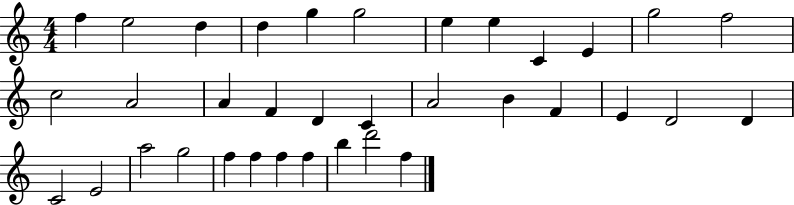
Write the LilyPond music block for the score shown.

{
  \clef treble
  \numericTimeSignature
  \time 4/4
  \key c \major
  f''4 e''2 d''4 | d''4 g''4 g''2 | e''4 e''4 c'4 e'4 | g''2 f''2 | \break c''2 a'2 | a'4 f'4 d'4 c'4 | a'2 b'4 f'4 | e'4 d'2 d'4 | \break c'2 e'2 | a''2 g''2 | f''4 f''4 f''4 f''4 | b''4 d'''2 f''4 | \break \bar "|."
}